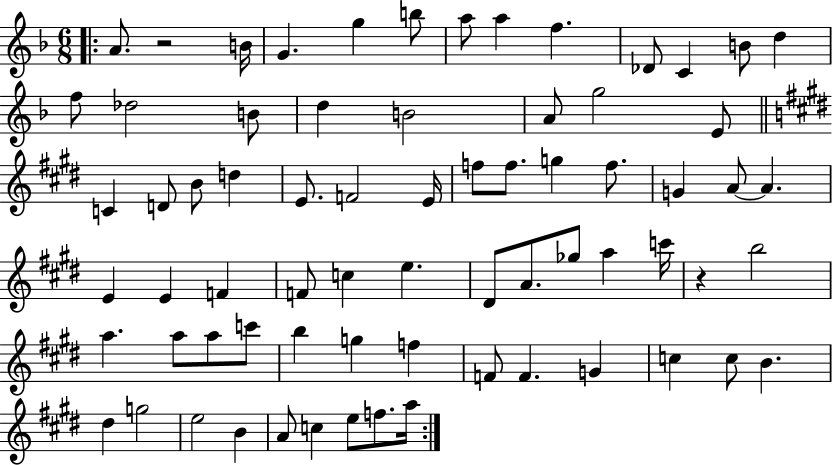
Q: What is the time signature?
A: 6/8